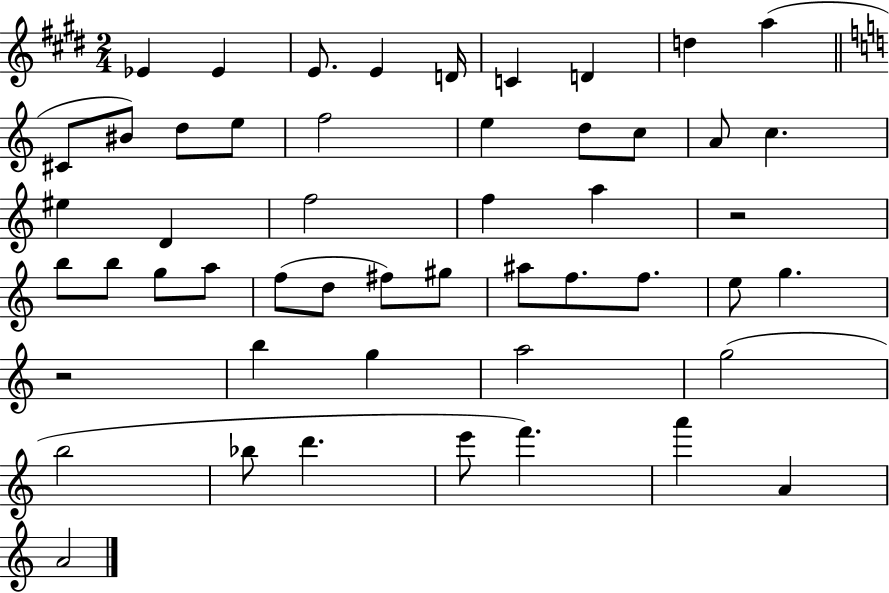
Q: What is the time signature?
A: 2/4